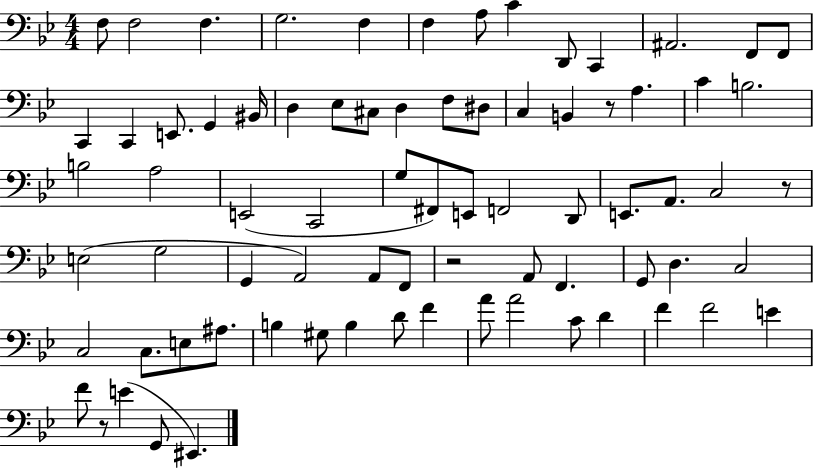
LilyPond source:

{
  \clef bass
  \numericTimeSignature
  \time 4/4
  \key bes \major
  f8 f2 f4. | g2. f4 | f4 a8 c'4 d,8 c,4 | ais,2. f,8 f,8 | \break c,4 c,4 e,8. g,4 bis,16 | d4 ees8 cis8 d4 f8 dis8 | c4 b,4 r8 a4. | c'4 b2. | \break b2 a2 | e,2( c,2 | g8 fis,8) e,8 f,2 d,8 | e,8. a,8. c2 r8 | \break e2( g2 | g,4 a,2) a,8 f,8 | r2 a,8 f,4. | g,8 d4. c2 | \break c2 c8. e8 ais8. | b4 gis8 b4 d'8 f'4 | a'8 a'2 c'8 d'4 | f'4 f'2 e'4 | \break f'8 r8 e'4( g,8 eis,4.) | \bar "|."
}